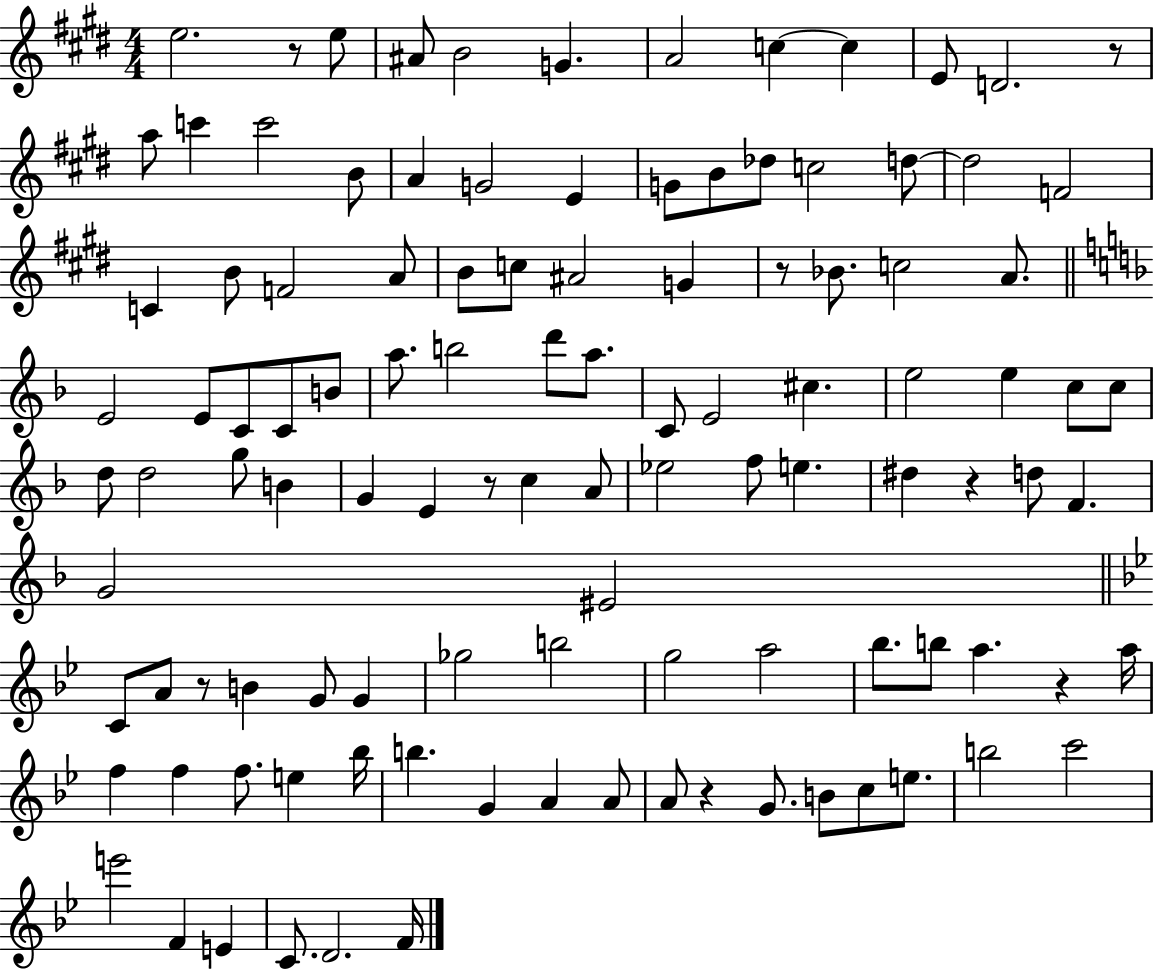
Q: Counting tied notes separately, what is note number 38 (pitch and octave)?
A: C4